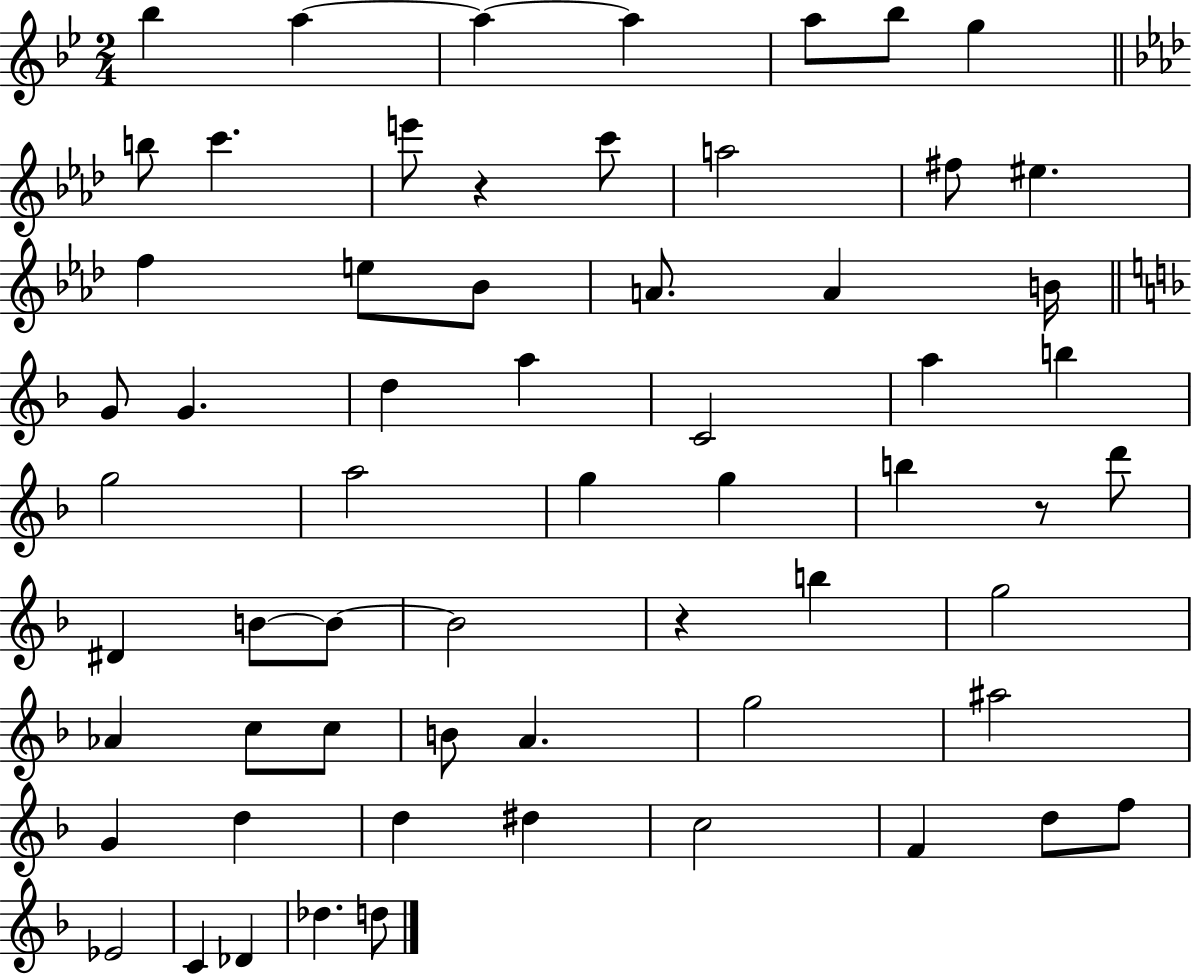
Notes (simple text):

Bb5/q A5/q A5/q A5/q A5/e Bb5/e G5/q B5/e C6/q. E6/e R/q C6/e A5/h F#5/e E#5/q. F5/q E5/e Bb4/e A4/e. A4/q B4/s G4/e G4/q. D5/q A5/q C4/h A5/q B5/q G5/h A5/h G5/q G5/q B5/q R/e D6/e D#4/q B4/e B4/e B4/h R/q B5/q G5/h Ab4/q C5/e C5/e B4/e A4/q. G5/h A#5/h G4/q D5/q D5/q D#5/q C5/h F4/q D5/e F5/e Eb4/h C4/q Db4/q Db5/q. D5/e